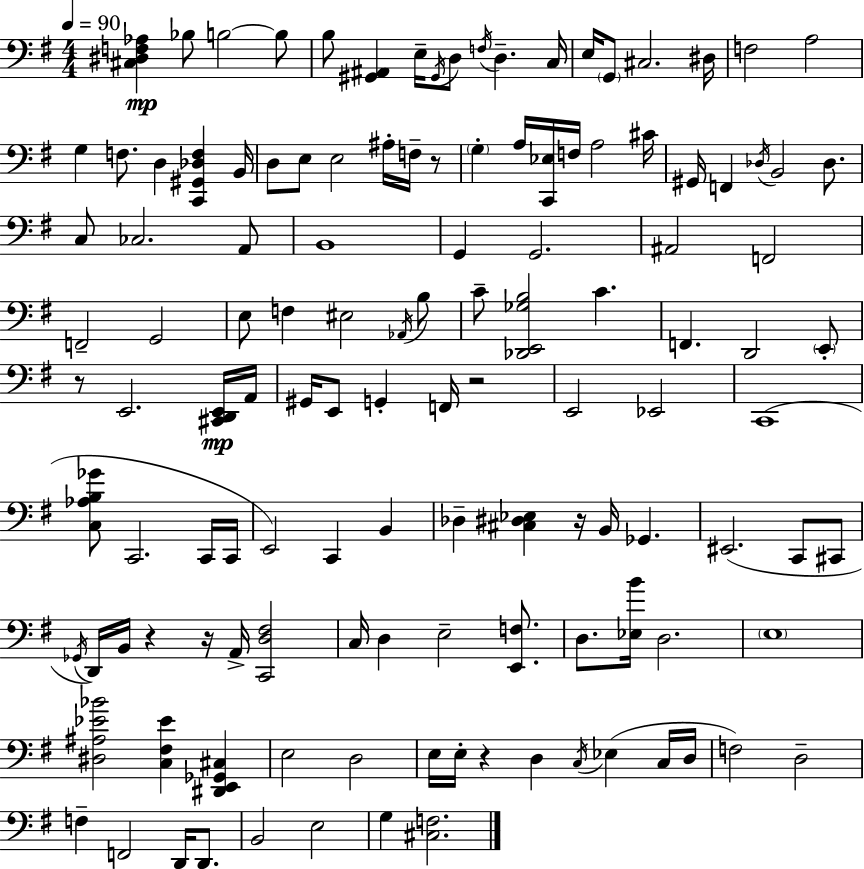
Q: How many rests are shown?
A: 7